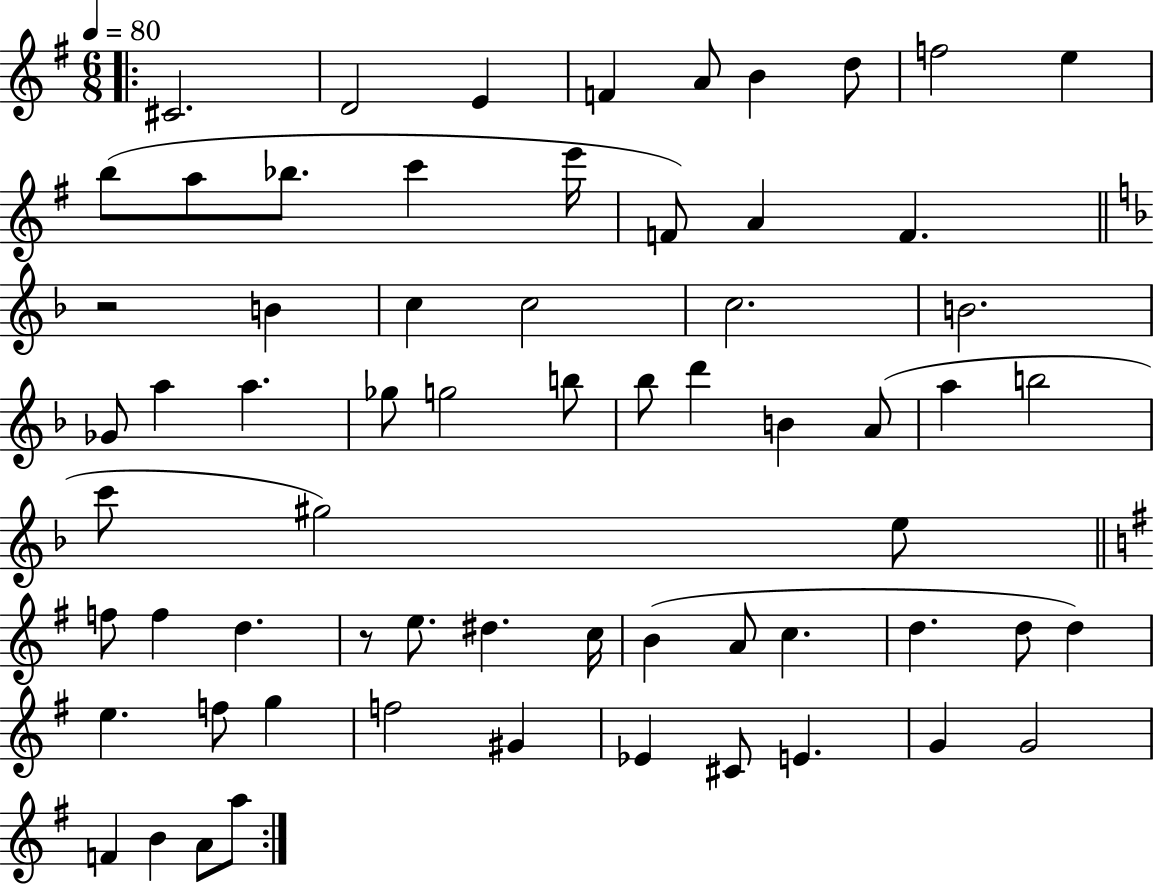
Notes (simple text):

C#4/h. D4/h E4/q F4/q A4/e B4/q D5/e F5/h E5/q B5/e A5/e Bb5/e. C6/q E6/s F4/e A4/q F4/q. R/h B4/q C5/q C5/h C5/h. B4/h. Gb4/e A5/q A5/q. Gb5/e G5/h B5/e Bb5/e D6/q B4/q A4/e A5/q B5/h C6/e G#5/h E5/e F5/e F5/q D5/q. R/e E5/e. D#5/q. C5/s B4/q A4/e C5/q. D5/q. D5/e D5/q E5/q. F5/e G5/q F5/h G#4/q Eb4/q C#4/e E4/q. G4/q G4/h F4/q B4/q A4/e A5/e